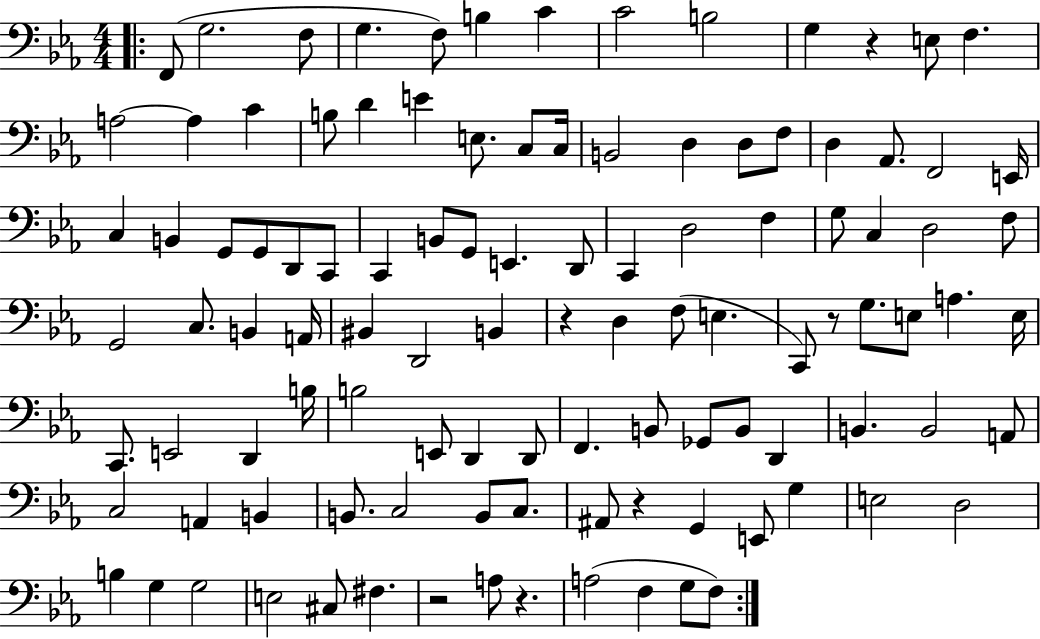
F2/e G3/h. F3/e G3/q. F3/e B3/q C4/q C4/h B3/h G3/q R/q E3/e F3/q. A3/h A3/q C4/q B3/e D4/q E4/q E3/e. C3/e C3/s B2/h D3/q D3/e F3/e D3/q Ab2/e. F2/h E2/s C3/q B2/q G2/e G2/e D2/e C2/e C2/q B2/e G2/e E2/q. D2/e C2/q D3/h F3/q G3/e C3/q D3/h F3/e G2/h C3/e. B2/q A2/s B#2/q D2/h B2/q R/q D3/q F3/e E3/q. C2/e R/e G3/e. E3/e A3/q. E3/s C2/e. E2/h D2/q B3/s B3/h E2/e D2/q D2/e F2/q. B2/e Gb2/e B2/e D2/q B2/q. B2/h A2/e C3/h A2/q B2/q B2/e. C3/h B2/e C3/e. A#2/e R/q G2/q E2/e G3/q E3/h D3/h B3/q G3/q G3/h E3/h C#3/e F#3/q. R/h A3/e R/q. A3/h F3/q G3/e F3/e